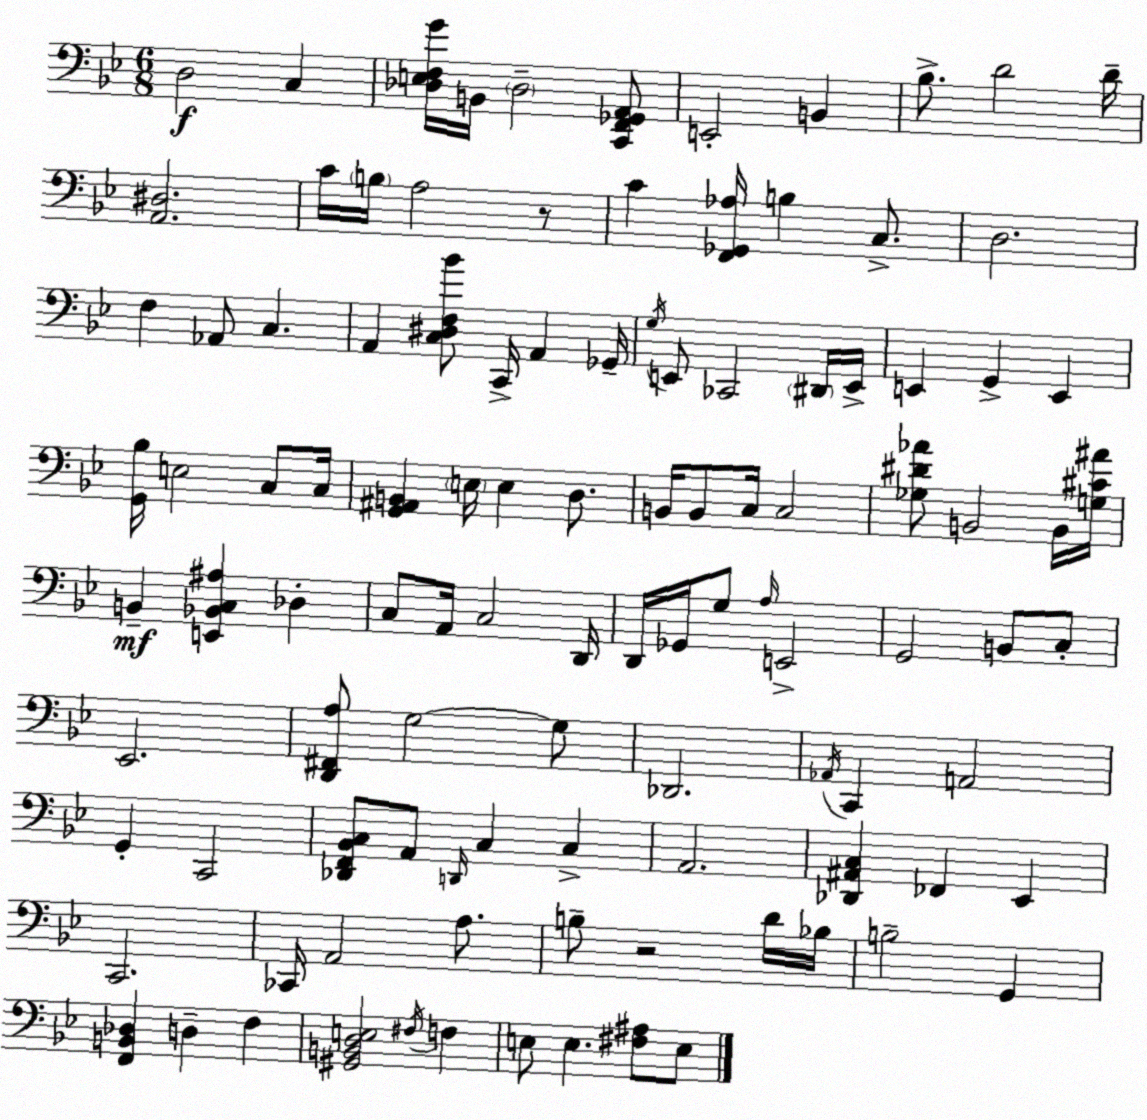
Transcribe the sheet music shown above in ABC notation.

X:1
T:
M:6/8
L:1/8
K:Gm clef=bass
!f!D,4 C,2 | [_D,=E,F,G]/2 =B,,/2 !tenuto!_D,4 [C,,F,,_G,,A,,] | .=E,,4 =B,,2 | !accent!B,3/2 D4 !tenuto!D/2 |
[A,,^D,]6 | C/2 =B,/2 A,4 z | C2 [F,,_G,,_A,]/2 =B,2 !accent!C,3/2 | D,6 |
F,2 _A,, C,3 | A,,2 [C,^D,F,B] !accent!C,,/2 A,,2 !tenuto!_G,,/2 | {/G,/2} =E,, _C,,4 ^D,,/2 !accent!=E,,/2 | =E,,2 !accent!G,,2 =E,,2 |
[G,,B,]/2 =E,4 C, C,/2 | [G,,^A,,=B,,]2 =E,/2 =E,2 D,3/2 | =B,,/2 =B,, C,/2 C,4 | [_G,^D_A] =B,,4 =B,,/2 [=G,^C^A]/2 |
!mf!!tenuto!=B,,2 [=E,,_B,,C,^A,]2 ._D,2 | C, A,,/2 C,4 D,,/2 | D,,/2 _G,,/2 =G, {A,/2} !accent!=E,,4 | G,,4 =B,, .C, |
E,,6 | [D,,^F,,A,] G,4- G, | _D,,6 | {/_A,,/2} C,,2 =A,,4 |
.G,,2 C,,4 | [_D,,F,,B,,C,] A,, {=D,,/2} C,2 !accent!C,2 | A,,6 | [_D,,^A,,C,]2 _F,,2 E,,2 |
C,,6 | _C,,/2 A,,4 A,3/2 | !tenuto!=B, z4 D/2 _B,/2 | !tenuto!=B,4 G,,2 |
[F,,=B,,_D,]2 !tenuto!=D,2 F,2 | [^G,,=B,,D,=E,]4 {/^F,/2} =F,2 | =E, =E,3 [^F,^A,] =E, |]